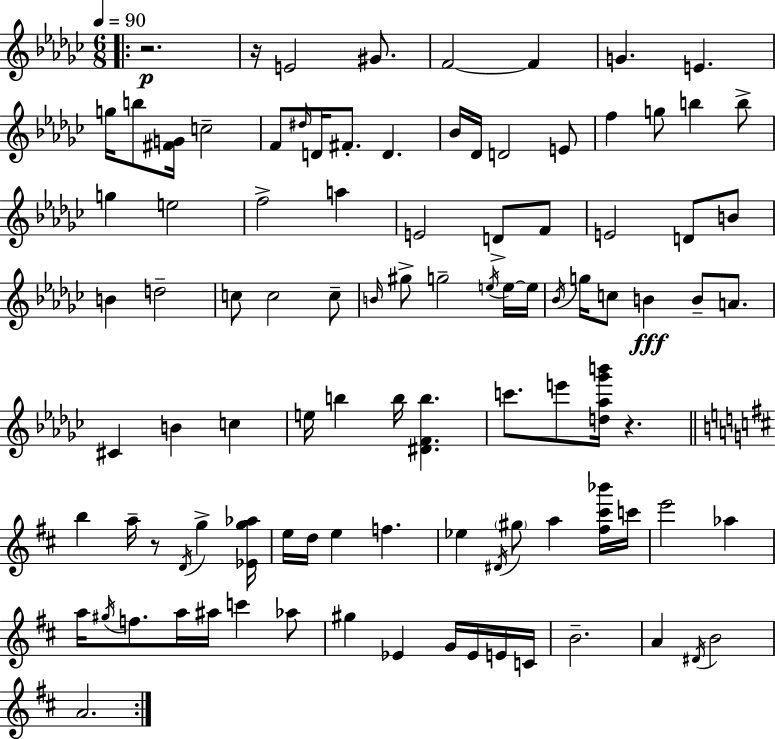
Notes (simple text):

R/h. R/s E4/h G#4/e. F4/h F4/q G4/q. E4/q. G5/s B5/e [F#4,G4]/s C5/h F4/e {D#5/s} D4/s F#4/e. D4/q. Bb4/s Db4/s D4/h E4/e F5/q G5/e B5/q B5/e G5/q E5/h F5/h A5/q E4/h D4/e F4/e E4/h D4/e B4/e B4/q D5/h C5/e C5/h C5/e {B4/s} G#5/e G5/h {E5/s} E5/s E5/s {Bb4/s} G5/s C5/e B4/q B4/e A4/e. C#4/q B4/q C5/q E5/s B5/q B5/s [D#4,F4,B5]/q. C6/e. E6/e [D5,Ab5,Gb6,B6]/s R/q. B5/q A5/s R/e {D4/s} G5/q [Eb4,G5,Ab5]/s E5/s D5/s E5/q F5/q. Eb5/q {D#4/s} G#5/e A5/q [F#5,C#6,Bb6]/s C6/s E6/h Ab5/q A5/s {G#5/s} F5/e. A5/s A#5/s C6/q Ab5/e G#5/q Eb4/q G4/s Eb4/s E4/s C4/s B4/h. A4/q {D#4/s} B4/h A4/h.